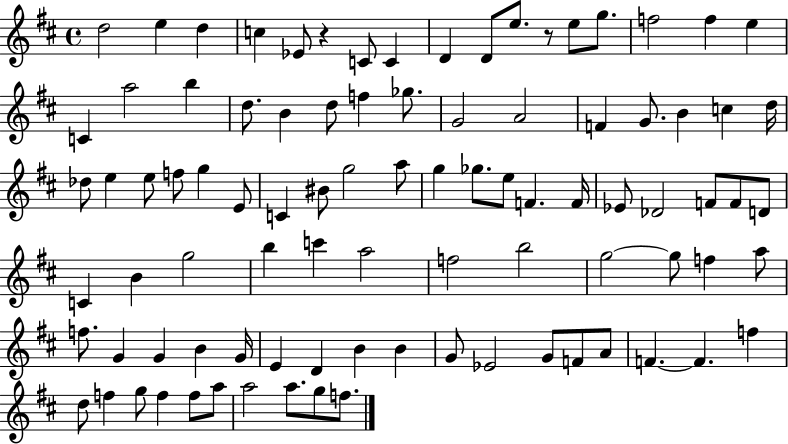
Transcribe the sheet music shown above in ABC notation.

X:1
T:
M:C
L:1/8
K:D
d4 e2 d2 | =c2 _E z2 =C =C2 | D2 D e3/2 z e g3/2 | =f4 =f2 e2 |
=C2 a4 b2 | d3/2 B2 d =f2 _g3/2 | G4 A4 | =F2 G3/2 B2 =c2 d/2 |
_d e2 e =f g2 E | =C2 ^B g4 a | g2 _g3/2 e =F3 =F/2 | _E _D4 =F =F =D |
=C2 B2 g4 | b2 =c'2 a4 | =f4 b4 | g4- g =f2 a |
=f3/2 G2 G2 B2 G/2 | E2 D2 B2 B2 | G _E4 G =F A | =F3- =F3 =f2 |
d =f2 g =f2 =f a | a4 a3/2 g =f3/2 |]